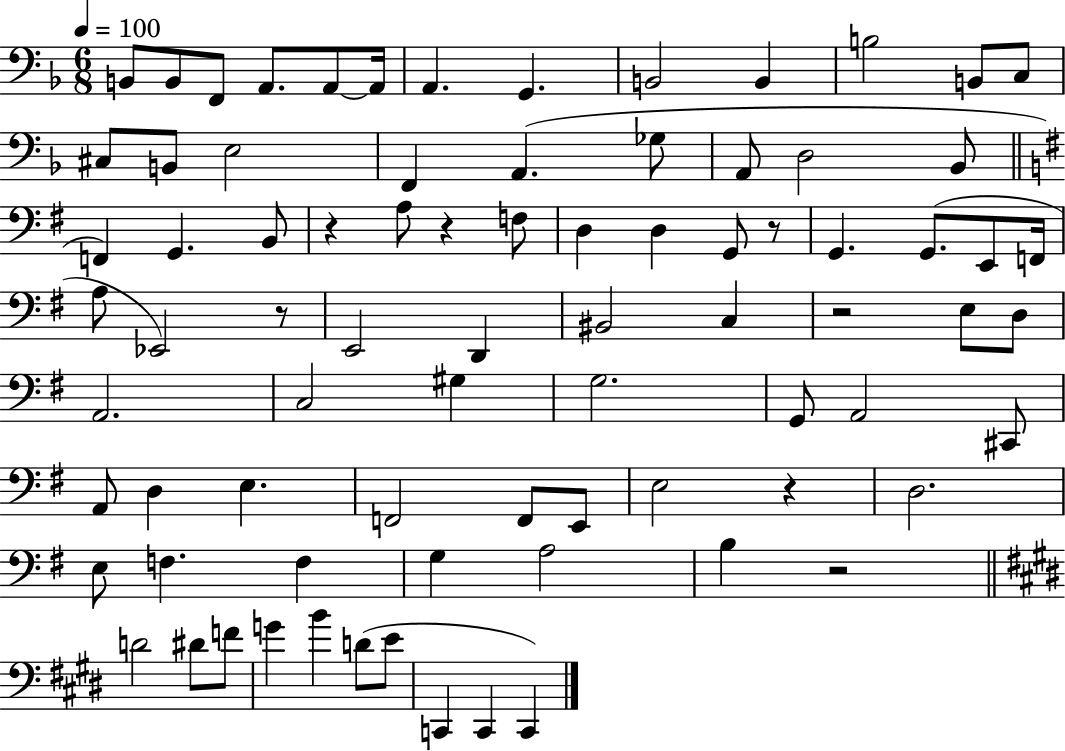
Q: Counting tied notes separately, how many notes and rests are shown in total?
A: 80